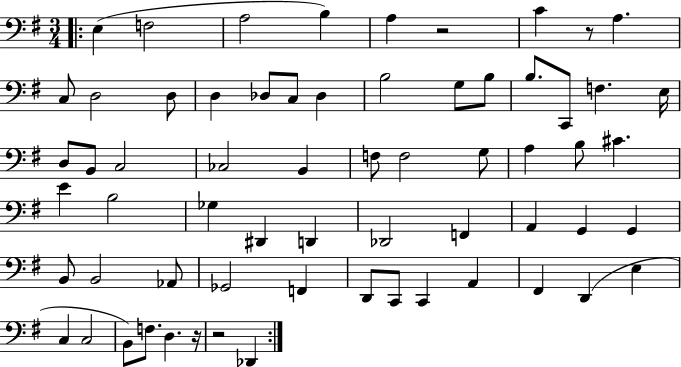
{
  \clef bass
  \numericTimeSignature
  \time 3/4
  \key g \major
  \repeat volta 2 { \bar ".|:" e4( f2 | a2 b4) | a4 r2 | c'4 r8 a4. | \break c8 d2 d8 | d4 des8 c8 des4 | b2 g8 b8 | b8. c,8 f4. e16 | \break d8 b,8 c2 | ces2 b,4 | f8 f2 g8 | a4 b8 cis'4. | \break e'4 b2 | ges4 dis,4 d,4 | des,2 f,4 | a,4 g,4 g,4 | \break b,8 b,2 aes,8 | ges,2 f,4 | d,8 c,8 c,4 a,4 | fis,4 d,4( e4 | \break c4 c2 | b,8) f8. d4. r16 | r2 des,4 | }
}